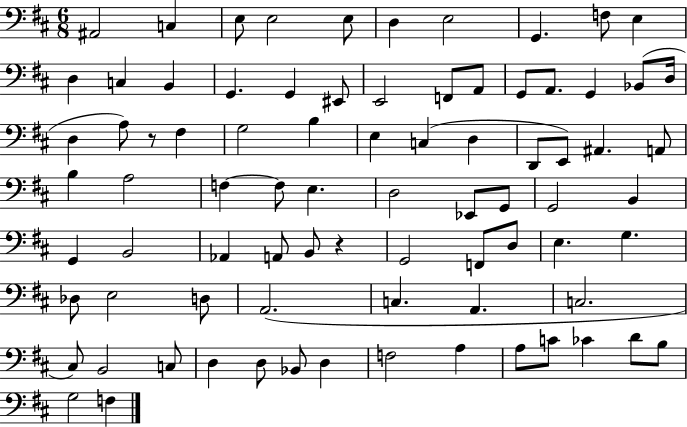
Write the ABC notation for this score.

X:1
T:
M:6/8
L:1/8
K:D clef=bass
^A,,4 =C,2 | E, E,4 E, | D,2 E,4 | G,,3 =F, E,2 |
D,2 =C,2 B,,2 | G,,3 G,,2 ^E,, | E,,4 =F,, A,, | G,, A,,3/2 G,,2 (_B,, D,/2 |
D,2 A,) z F,2 | G,4 B,2 | E,2 (=C,2 D,2 | D,, E,,) ^A,,3 =A,, |
B,2 A,4 | =F,2- =F, E,3 | D,4 _E,, G,, | G,,4 B,,2 |
G,,2 B,,4 | _A,,2 =A,, B,, z2 | G,,4 =F,, D, | E,3 G,3 |
_D, E,4 =D, | (A,,6 | =C,3 A,,3 | =C,6 |
C,) B,,4 =C, | D,2 D, _B,, D,2 | =F,4 A,2 | A, =C _C2 D B, |
G,4 =F,2 |]